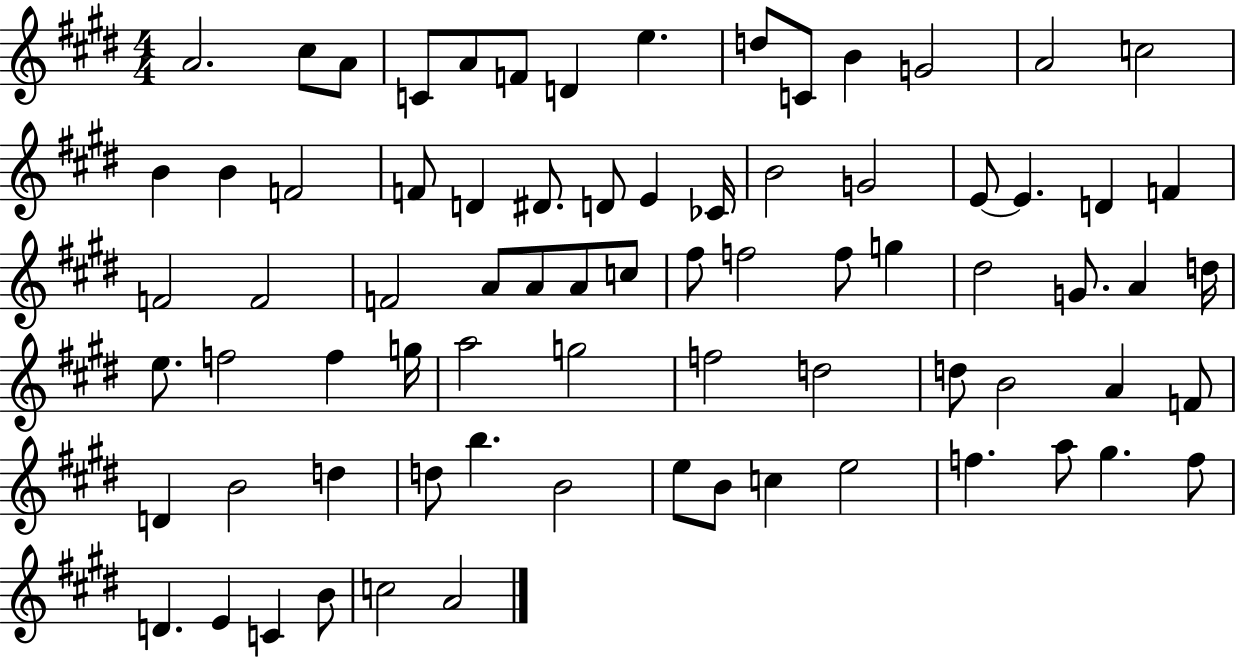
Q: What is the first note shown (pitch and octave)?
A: A4